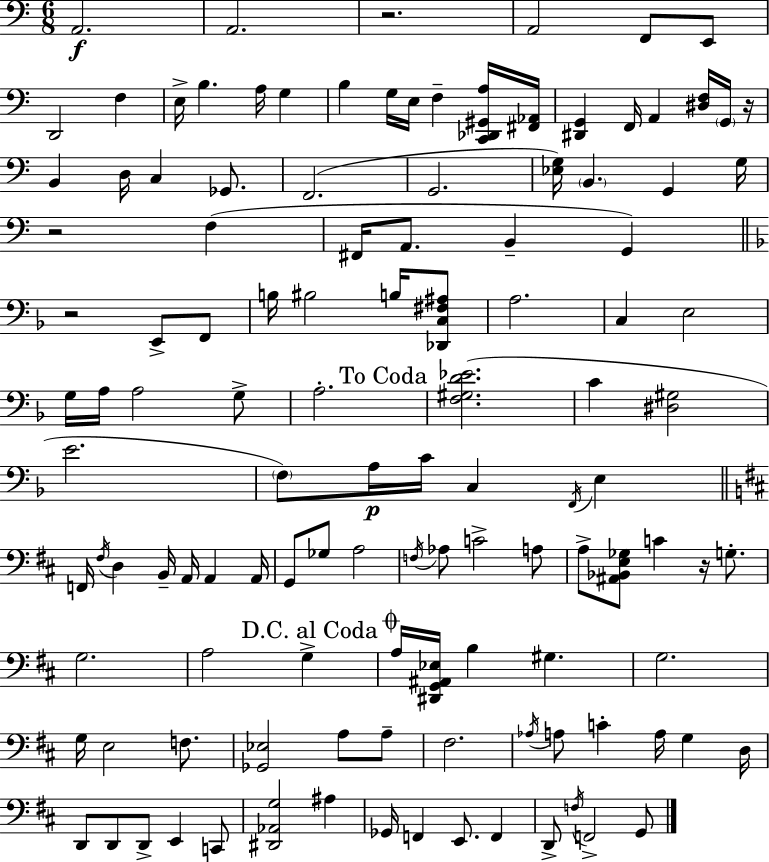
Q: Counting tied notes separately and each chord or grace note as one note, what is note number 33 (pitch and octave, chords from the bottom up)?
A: F3